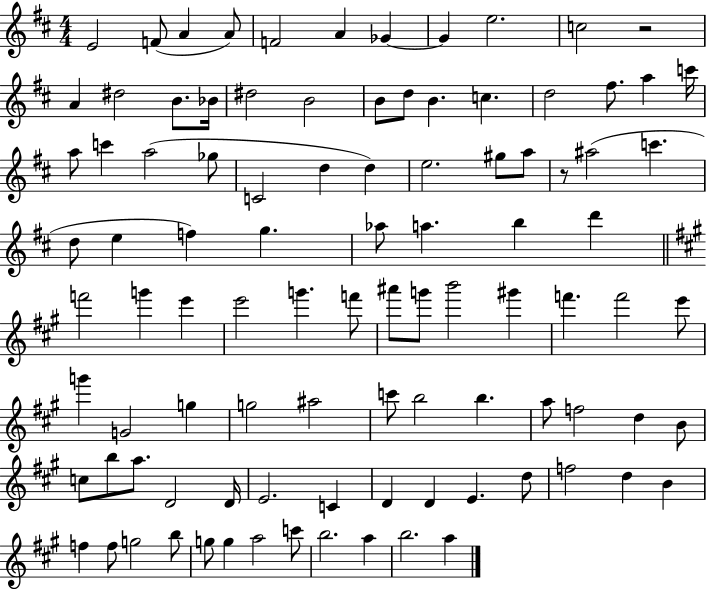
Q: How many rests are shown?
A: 2